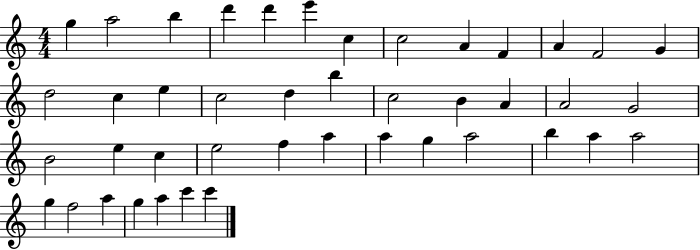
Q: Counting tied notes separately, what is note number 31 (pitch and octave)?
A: A5